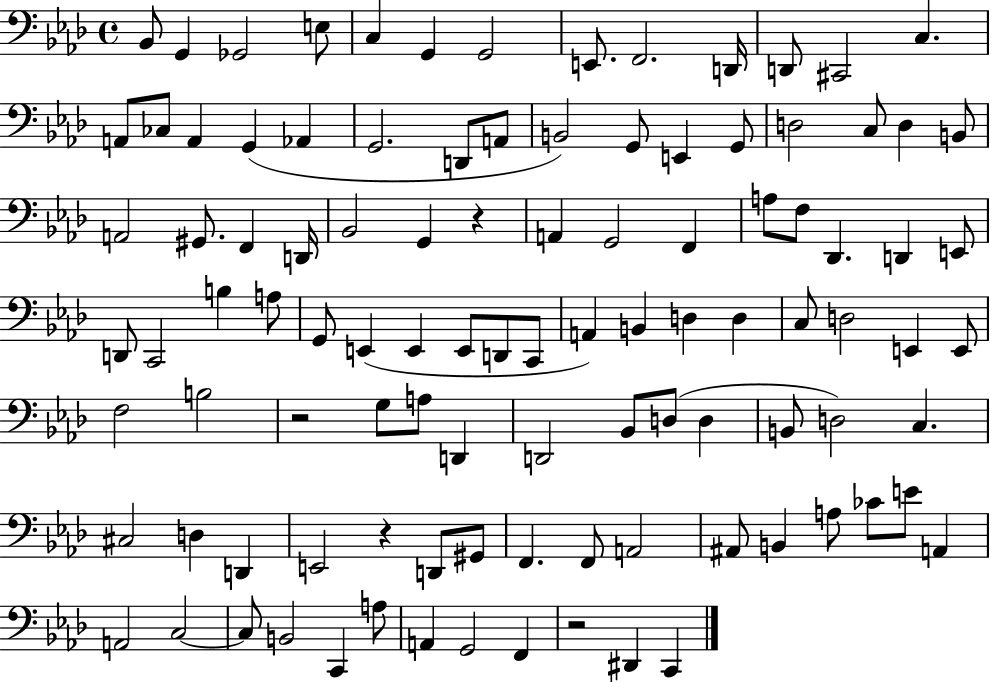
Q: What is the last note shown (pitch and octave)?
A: C2